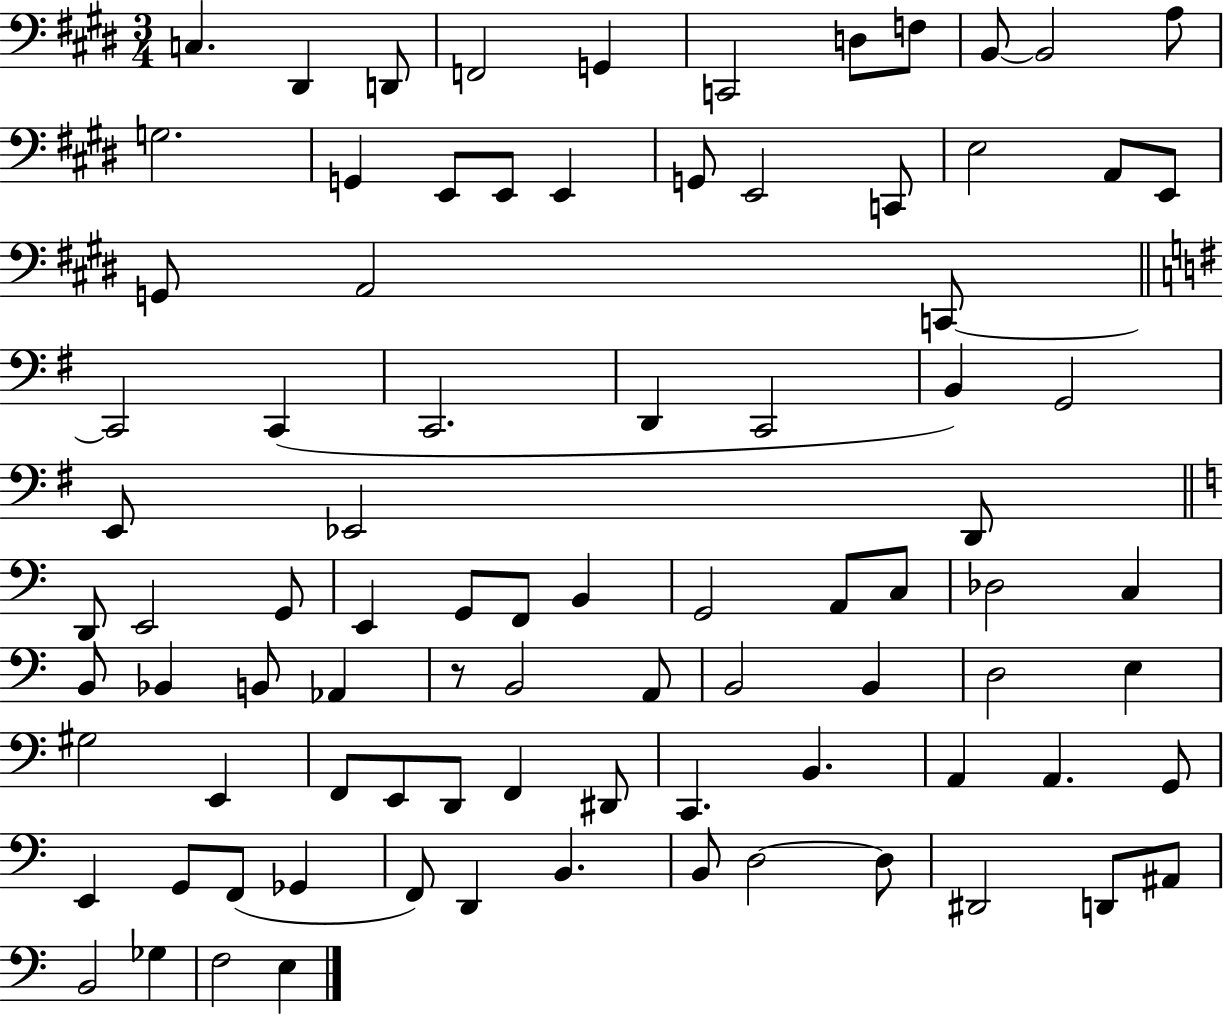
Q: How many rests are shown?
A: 1